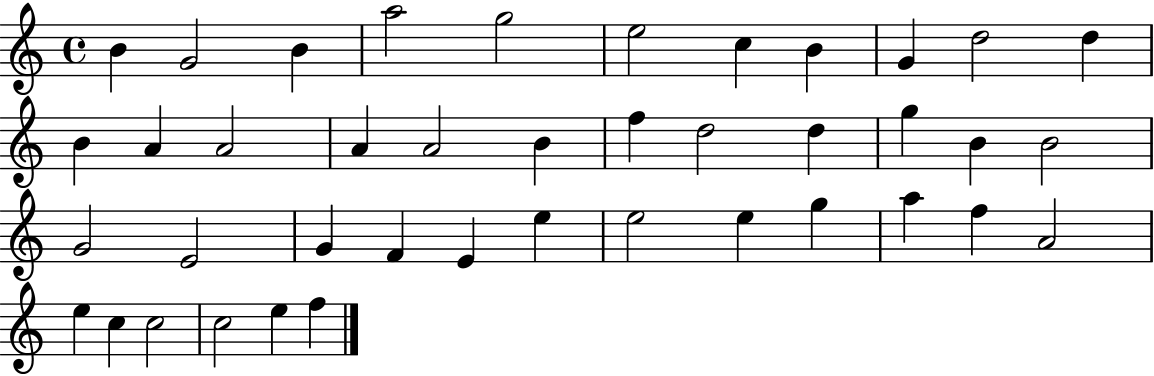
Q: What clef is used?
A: treble